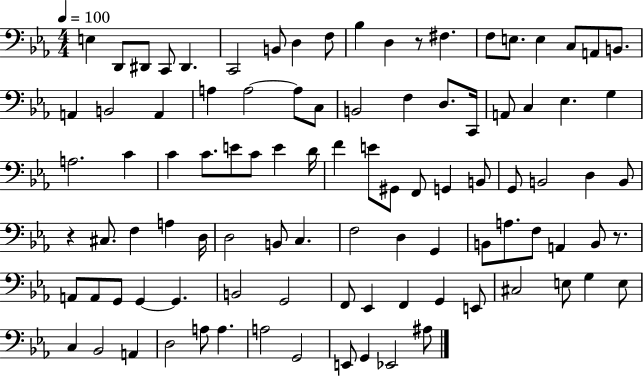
E3/q D2/e D#2/e C2/e D#2/q. C2/h B2/e D3/q F3/e Bb3/q D3/q R/e F#3/q. F3/e E3/e. E3/q C3/e A2/e B2/e. A2/q B2/h A2/q A3/q A3/h A3/e C3/e B2/h F3/q D3/e. C2/s A2/e C3/q Eb3/q. G3/q A3/h. C4/q C4/q C4/e. E4/e C4/e E4/q D4/s F4/q E4/e G#2/e F2/e G2/q B2/e G2/e B2/h D3/q B2/e R/q C#3/e. F3/q A3/q D3/s D3/h B2/e C3/q. F3/h D3/q G2/q B2/e A3/e. F3/e A2/q B2/e R/e. A2/e A2/e G2/e G2/q G2/q. B2/h G2/h F2/e Eb2/q F2/q G2/q E2/e C#3/h E3/e G3/q E3/e C3/q Bb2/h A2/q D3/h A3/e A3/q. A3/h G2/h E2/e G2/q Eb2/h A#3/e